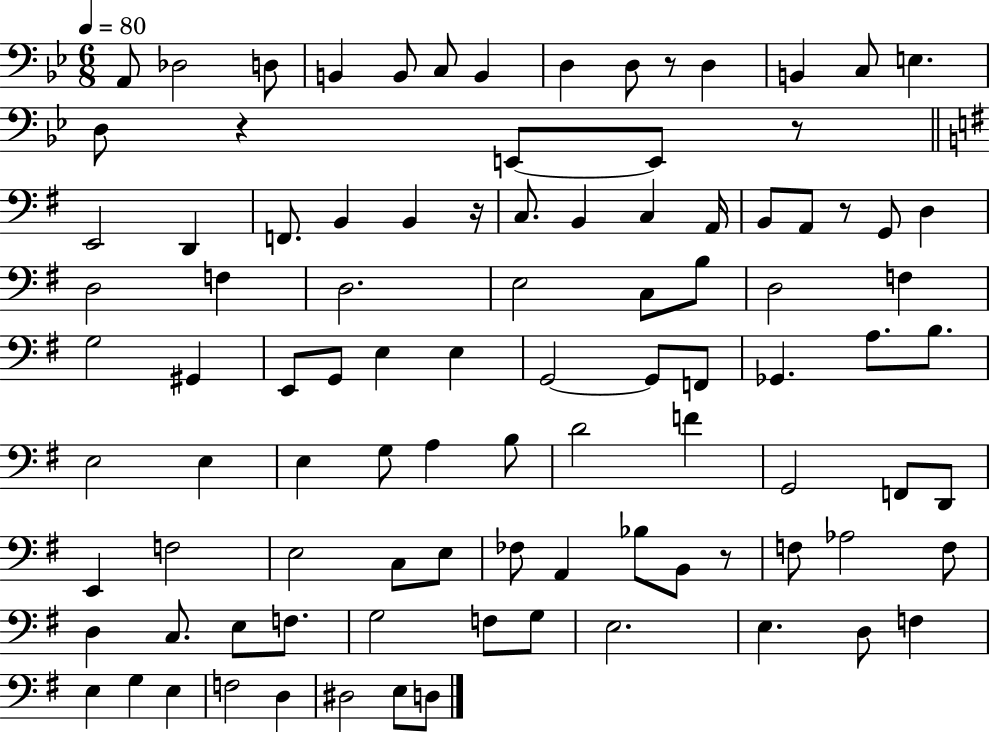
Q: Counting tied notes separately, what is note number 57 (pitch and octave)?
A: F4